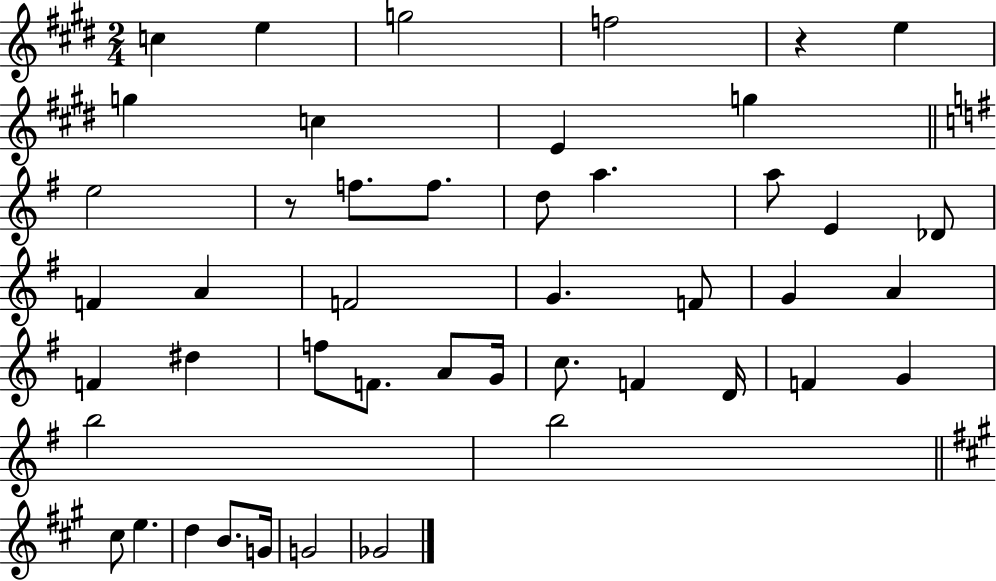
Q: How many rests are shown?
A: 2